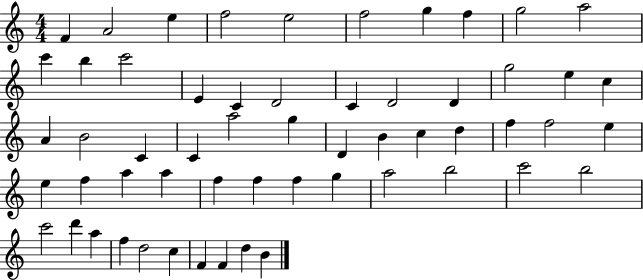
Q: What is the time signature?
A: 4/4